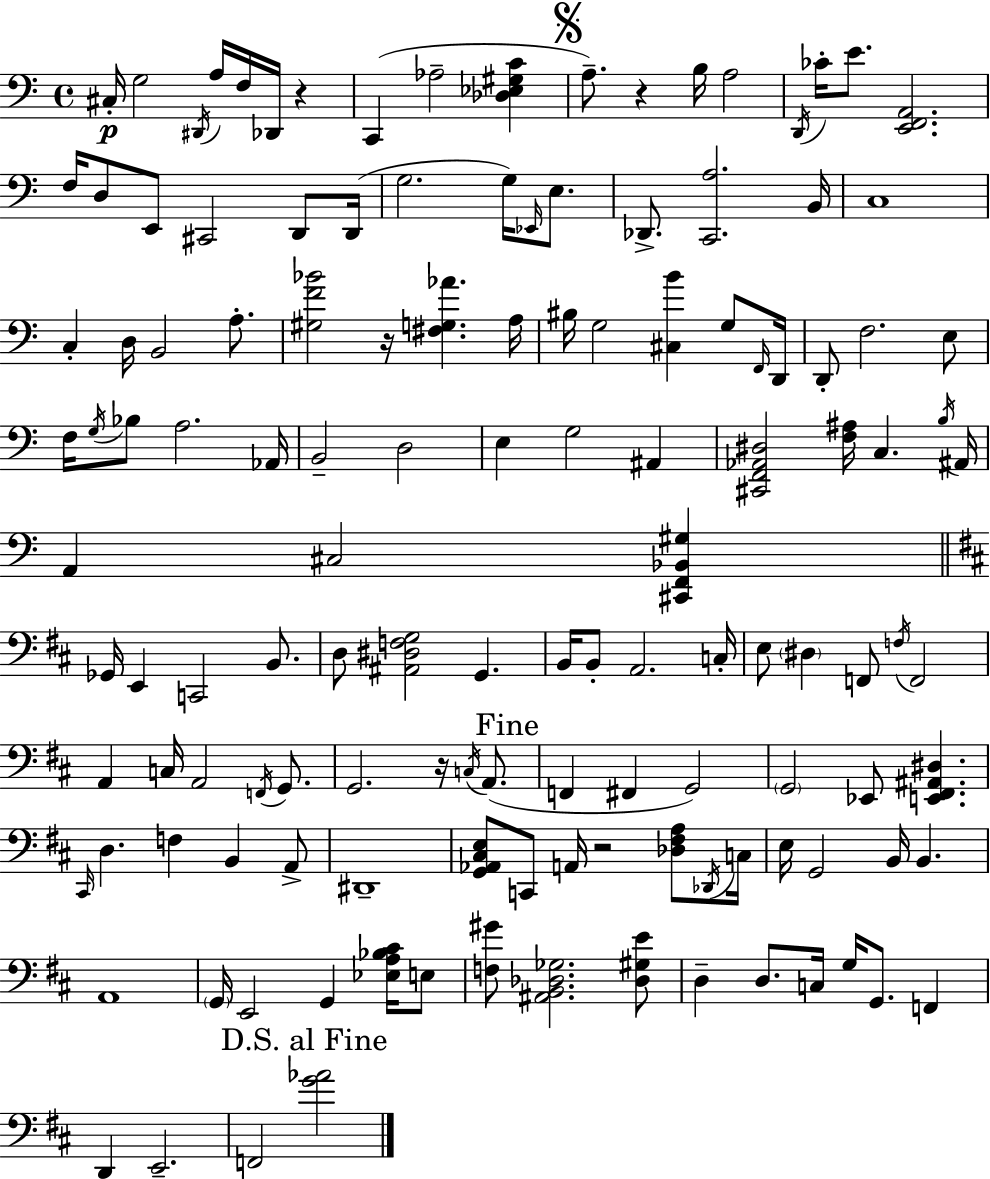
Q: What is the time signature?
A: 4/4